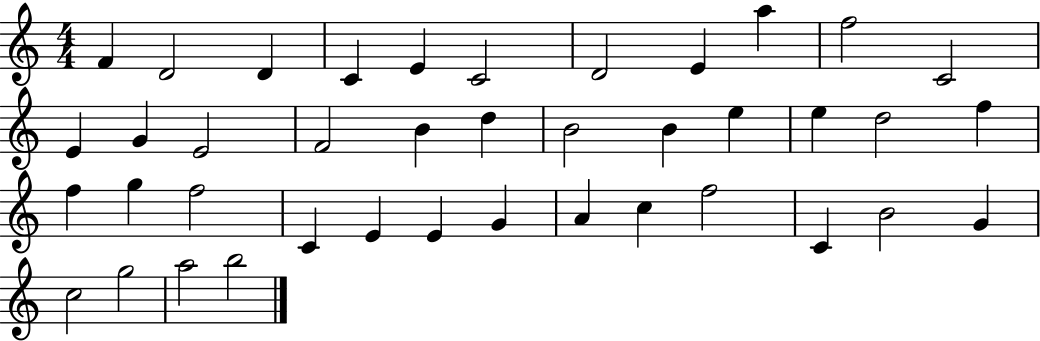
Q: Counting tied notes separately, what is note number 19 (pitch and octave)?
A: B4